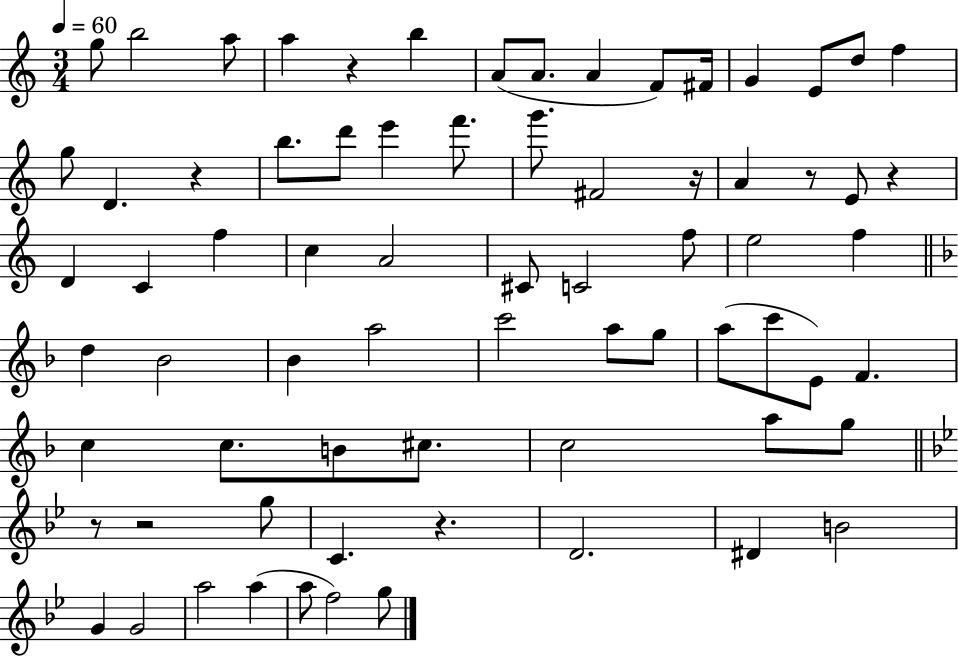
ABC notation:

X:1
T:
M:3/4
L:1/8
Q:1/4=60
K:C
g b4 a | a2 z2 b2 | (A A3/2 A2 F) ^F/2 | G2 E d f2 |
g D3 z2 | b3/2 d' e'2 f'3/2 | g'3/2 ^F4 z/2 | A2 z E z2 |
D2 C2 f2 | c2 A4 | ^C =C4 f | e4 f2 ||
K:Dm
d2 B4 | B2 a4 | c'4 a g | (a c' E) F3 |
c2 c3/2 =B ^c3/2 | c4 a g ||
K:Bb
z z4 g | C3 z3 | D6 | ^D2 =B4 |
G2 G4 | a4 (a2 | a f4) g |]